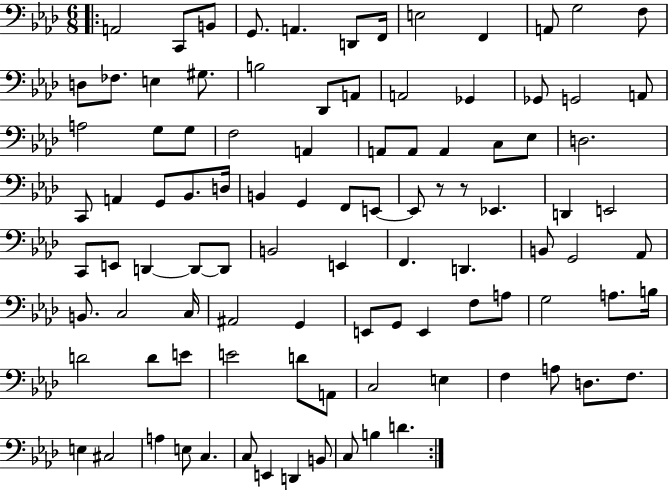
{
  \clef bass
  \numericTimeSignature
  \time 6/8
  \key aes \major
  \repeat volta 2 { \bar ".|:" a,2 c,8 b,8 | g,8. a,4. d,8 f,16 | e2 f,4 | a,8 g2 f8 | \break d8 fes8. e4 gis8. | b2 des,8 a,8 | a,2 ges,4 | ges,8 g,2 a,8 | \break a2 g8 g8 | f2 a,4 | a,8 a,8 a,4 c8 ees8 | d2. | \break c,8 a,4 g,8 bes,8. d16 | b,4 g,4 f,8 e,8~ | e,8 r8 r8 ees,4. | d,4 e,2 | \break c,8 e,8 d,4~ d,8~ d,8 | b,2 e,4 | f,4. d,4. | b,8 g,2 aes,8 | \break b,8. c2 c16 | ais,2 g,4 | e,8 g,8 e,4 f8 a8 | g2 a8. b16 | \break d'2 d'8 e'8 | e'2 d'8 a,8 | c2 e4 | f4 a8 d8. f8. | \break e4 cis2 | a4 e8 c4. | c8 e,4 d,4 b,8 | c8 b4 d'4. | \break }
}